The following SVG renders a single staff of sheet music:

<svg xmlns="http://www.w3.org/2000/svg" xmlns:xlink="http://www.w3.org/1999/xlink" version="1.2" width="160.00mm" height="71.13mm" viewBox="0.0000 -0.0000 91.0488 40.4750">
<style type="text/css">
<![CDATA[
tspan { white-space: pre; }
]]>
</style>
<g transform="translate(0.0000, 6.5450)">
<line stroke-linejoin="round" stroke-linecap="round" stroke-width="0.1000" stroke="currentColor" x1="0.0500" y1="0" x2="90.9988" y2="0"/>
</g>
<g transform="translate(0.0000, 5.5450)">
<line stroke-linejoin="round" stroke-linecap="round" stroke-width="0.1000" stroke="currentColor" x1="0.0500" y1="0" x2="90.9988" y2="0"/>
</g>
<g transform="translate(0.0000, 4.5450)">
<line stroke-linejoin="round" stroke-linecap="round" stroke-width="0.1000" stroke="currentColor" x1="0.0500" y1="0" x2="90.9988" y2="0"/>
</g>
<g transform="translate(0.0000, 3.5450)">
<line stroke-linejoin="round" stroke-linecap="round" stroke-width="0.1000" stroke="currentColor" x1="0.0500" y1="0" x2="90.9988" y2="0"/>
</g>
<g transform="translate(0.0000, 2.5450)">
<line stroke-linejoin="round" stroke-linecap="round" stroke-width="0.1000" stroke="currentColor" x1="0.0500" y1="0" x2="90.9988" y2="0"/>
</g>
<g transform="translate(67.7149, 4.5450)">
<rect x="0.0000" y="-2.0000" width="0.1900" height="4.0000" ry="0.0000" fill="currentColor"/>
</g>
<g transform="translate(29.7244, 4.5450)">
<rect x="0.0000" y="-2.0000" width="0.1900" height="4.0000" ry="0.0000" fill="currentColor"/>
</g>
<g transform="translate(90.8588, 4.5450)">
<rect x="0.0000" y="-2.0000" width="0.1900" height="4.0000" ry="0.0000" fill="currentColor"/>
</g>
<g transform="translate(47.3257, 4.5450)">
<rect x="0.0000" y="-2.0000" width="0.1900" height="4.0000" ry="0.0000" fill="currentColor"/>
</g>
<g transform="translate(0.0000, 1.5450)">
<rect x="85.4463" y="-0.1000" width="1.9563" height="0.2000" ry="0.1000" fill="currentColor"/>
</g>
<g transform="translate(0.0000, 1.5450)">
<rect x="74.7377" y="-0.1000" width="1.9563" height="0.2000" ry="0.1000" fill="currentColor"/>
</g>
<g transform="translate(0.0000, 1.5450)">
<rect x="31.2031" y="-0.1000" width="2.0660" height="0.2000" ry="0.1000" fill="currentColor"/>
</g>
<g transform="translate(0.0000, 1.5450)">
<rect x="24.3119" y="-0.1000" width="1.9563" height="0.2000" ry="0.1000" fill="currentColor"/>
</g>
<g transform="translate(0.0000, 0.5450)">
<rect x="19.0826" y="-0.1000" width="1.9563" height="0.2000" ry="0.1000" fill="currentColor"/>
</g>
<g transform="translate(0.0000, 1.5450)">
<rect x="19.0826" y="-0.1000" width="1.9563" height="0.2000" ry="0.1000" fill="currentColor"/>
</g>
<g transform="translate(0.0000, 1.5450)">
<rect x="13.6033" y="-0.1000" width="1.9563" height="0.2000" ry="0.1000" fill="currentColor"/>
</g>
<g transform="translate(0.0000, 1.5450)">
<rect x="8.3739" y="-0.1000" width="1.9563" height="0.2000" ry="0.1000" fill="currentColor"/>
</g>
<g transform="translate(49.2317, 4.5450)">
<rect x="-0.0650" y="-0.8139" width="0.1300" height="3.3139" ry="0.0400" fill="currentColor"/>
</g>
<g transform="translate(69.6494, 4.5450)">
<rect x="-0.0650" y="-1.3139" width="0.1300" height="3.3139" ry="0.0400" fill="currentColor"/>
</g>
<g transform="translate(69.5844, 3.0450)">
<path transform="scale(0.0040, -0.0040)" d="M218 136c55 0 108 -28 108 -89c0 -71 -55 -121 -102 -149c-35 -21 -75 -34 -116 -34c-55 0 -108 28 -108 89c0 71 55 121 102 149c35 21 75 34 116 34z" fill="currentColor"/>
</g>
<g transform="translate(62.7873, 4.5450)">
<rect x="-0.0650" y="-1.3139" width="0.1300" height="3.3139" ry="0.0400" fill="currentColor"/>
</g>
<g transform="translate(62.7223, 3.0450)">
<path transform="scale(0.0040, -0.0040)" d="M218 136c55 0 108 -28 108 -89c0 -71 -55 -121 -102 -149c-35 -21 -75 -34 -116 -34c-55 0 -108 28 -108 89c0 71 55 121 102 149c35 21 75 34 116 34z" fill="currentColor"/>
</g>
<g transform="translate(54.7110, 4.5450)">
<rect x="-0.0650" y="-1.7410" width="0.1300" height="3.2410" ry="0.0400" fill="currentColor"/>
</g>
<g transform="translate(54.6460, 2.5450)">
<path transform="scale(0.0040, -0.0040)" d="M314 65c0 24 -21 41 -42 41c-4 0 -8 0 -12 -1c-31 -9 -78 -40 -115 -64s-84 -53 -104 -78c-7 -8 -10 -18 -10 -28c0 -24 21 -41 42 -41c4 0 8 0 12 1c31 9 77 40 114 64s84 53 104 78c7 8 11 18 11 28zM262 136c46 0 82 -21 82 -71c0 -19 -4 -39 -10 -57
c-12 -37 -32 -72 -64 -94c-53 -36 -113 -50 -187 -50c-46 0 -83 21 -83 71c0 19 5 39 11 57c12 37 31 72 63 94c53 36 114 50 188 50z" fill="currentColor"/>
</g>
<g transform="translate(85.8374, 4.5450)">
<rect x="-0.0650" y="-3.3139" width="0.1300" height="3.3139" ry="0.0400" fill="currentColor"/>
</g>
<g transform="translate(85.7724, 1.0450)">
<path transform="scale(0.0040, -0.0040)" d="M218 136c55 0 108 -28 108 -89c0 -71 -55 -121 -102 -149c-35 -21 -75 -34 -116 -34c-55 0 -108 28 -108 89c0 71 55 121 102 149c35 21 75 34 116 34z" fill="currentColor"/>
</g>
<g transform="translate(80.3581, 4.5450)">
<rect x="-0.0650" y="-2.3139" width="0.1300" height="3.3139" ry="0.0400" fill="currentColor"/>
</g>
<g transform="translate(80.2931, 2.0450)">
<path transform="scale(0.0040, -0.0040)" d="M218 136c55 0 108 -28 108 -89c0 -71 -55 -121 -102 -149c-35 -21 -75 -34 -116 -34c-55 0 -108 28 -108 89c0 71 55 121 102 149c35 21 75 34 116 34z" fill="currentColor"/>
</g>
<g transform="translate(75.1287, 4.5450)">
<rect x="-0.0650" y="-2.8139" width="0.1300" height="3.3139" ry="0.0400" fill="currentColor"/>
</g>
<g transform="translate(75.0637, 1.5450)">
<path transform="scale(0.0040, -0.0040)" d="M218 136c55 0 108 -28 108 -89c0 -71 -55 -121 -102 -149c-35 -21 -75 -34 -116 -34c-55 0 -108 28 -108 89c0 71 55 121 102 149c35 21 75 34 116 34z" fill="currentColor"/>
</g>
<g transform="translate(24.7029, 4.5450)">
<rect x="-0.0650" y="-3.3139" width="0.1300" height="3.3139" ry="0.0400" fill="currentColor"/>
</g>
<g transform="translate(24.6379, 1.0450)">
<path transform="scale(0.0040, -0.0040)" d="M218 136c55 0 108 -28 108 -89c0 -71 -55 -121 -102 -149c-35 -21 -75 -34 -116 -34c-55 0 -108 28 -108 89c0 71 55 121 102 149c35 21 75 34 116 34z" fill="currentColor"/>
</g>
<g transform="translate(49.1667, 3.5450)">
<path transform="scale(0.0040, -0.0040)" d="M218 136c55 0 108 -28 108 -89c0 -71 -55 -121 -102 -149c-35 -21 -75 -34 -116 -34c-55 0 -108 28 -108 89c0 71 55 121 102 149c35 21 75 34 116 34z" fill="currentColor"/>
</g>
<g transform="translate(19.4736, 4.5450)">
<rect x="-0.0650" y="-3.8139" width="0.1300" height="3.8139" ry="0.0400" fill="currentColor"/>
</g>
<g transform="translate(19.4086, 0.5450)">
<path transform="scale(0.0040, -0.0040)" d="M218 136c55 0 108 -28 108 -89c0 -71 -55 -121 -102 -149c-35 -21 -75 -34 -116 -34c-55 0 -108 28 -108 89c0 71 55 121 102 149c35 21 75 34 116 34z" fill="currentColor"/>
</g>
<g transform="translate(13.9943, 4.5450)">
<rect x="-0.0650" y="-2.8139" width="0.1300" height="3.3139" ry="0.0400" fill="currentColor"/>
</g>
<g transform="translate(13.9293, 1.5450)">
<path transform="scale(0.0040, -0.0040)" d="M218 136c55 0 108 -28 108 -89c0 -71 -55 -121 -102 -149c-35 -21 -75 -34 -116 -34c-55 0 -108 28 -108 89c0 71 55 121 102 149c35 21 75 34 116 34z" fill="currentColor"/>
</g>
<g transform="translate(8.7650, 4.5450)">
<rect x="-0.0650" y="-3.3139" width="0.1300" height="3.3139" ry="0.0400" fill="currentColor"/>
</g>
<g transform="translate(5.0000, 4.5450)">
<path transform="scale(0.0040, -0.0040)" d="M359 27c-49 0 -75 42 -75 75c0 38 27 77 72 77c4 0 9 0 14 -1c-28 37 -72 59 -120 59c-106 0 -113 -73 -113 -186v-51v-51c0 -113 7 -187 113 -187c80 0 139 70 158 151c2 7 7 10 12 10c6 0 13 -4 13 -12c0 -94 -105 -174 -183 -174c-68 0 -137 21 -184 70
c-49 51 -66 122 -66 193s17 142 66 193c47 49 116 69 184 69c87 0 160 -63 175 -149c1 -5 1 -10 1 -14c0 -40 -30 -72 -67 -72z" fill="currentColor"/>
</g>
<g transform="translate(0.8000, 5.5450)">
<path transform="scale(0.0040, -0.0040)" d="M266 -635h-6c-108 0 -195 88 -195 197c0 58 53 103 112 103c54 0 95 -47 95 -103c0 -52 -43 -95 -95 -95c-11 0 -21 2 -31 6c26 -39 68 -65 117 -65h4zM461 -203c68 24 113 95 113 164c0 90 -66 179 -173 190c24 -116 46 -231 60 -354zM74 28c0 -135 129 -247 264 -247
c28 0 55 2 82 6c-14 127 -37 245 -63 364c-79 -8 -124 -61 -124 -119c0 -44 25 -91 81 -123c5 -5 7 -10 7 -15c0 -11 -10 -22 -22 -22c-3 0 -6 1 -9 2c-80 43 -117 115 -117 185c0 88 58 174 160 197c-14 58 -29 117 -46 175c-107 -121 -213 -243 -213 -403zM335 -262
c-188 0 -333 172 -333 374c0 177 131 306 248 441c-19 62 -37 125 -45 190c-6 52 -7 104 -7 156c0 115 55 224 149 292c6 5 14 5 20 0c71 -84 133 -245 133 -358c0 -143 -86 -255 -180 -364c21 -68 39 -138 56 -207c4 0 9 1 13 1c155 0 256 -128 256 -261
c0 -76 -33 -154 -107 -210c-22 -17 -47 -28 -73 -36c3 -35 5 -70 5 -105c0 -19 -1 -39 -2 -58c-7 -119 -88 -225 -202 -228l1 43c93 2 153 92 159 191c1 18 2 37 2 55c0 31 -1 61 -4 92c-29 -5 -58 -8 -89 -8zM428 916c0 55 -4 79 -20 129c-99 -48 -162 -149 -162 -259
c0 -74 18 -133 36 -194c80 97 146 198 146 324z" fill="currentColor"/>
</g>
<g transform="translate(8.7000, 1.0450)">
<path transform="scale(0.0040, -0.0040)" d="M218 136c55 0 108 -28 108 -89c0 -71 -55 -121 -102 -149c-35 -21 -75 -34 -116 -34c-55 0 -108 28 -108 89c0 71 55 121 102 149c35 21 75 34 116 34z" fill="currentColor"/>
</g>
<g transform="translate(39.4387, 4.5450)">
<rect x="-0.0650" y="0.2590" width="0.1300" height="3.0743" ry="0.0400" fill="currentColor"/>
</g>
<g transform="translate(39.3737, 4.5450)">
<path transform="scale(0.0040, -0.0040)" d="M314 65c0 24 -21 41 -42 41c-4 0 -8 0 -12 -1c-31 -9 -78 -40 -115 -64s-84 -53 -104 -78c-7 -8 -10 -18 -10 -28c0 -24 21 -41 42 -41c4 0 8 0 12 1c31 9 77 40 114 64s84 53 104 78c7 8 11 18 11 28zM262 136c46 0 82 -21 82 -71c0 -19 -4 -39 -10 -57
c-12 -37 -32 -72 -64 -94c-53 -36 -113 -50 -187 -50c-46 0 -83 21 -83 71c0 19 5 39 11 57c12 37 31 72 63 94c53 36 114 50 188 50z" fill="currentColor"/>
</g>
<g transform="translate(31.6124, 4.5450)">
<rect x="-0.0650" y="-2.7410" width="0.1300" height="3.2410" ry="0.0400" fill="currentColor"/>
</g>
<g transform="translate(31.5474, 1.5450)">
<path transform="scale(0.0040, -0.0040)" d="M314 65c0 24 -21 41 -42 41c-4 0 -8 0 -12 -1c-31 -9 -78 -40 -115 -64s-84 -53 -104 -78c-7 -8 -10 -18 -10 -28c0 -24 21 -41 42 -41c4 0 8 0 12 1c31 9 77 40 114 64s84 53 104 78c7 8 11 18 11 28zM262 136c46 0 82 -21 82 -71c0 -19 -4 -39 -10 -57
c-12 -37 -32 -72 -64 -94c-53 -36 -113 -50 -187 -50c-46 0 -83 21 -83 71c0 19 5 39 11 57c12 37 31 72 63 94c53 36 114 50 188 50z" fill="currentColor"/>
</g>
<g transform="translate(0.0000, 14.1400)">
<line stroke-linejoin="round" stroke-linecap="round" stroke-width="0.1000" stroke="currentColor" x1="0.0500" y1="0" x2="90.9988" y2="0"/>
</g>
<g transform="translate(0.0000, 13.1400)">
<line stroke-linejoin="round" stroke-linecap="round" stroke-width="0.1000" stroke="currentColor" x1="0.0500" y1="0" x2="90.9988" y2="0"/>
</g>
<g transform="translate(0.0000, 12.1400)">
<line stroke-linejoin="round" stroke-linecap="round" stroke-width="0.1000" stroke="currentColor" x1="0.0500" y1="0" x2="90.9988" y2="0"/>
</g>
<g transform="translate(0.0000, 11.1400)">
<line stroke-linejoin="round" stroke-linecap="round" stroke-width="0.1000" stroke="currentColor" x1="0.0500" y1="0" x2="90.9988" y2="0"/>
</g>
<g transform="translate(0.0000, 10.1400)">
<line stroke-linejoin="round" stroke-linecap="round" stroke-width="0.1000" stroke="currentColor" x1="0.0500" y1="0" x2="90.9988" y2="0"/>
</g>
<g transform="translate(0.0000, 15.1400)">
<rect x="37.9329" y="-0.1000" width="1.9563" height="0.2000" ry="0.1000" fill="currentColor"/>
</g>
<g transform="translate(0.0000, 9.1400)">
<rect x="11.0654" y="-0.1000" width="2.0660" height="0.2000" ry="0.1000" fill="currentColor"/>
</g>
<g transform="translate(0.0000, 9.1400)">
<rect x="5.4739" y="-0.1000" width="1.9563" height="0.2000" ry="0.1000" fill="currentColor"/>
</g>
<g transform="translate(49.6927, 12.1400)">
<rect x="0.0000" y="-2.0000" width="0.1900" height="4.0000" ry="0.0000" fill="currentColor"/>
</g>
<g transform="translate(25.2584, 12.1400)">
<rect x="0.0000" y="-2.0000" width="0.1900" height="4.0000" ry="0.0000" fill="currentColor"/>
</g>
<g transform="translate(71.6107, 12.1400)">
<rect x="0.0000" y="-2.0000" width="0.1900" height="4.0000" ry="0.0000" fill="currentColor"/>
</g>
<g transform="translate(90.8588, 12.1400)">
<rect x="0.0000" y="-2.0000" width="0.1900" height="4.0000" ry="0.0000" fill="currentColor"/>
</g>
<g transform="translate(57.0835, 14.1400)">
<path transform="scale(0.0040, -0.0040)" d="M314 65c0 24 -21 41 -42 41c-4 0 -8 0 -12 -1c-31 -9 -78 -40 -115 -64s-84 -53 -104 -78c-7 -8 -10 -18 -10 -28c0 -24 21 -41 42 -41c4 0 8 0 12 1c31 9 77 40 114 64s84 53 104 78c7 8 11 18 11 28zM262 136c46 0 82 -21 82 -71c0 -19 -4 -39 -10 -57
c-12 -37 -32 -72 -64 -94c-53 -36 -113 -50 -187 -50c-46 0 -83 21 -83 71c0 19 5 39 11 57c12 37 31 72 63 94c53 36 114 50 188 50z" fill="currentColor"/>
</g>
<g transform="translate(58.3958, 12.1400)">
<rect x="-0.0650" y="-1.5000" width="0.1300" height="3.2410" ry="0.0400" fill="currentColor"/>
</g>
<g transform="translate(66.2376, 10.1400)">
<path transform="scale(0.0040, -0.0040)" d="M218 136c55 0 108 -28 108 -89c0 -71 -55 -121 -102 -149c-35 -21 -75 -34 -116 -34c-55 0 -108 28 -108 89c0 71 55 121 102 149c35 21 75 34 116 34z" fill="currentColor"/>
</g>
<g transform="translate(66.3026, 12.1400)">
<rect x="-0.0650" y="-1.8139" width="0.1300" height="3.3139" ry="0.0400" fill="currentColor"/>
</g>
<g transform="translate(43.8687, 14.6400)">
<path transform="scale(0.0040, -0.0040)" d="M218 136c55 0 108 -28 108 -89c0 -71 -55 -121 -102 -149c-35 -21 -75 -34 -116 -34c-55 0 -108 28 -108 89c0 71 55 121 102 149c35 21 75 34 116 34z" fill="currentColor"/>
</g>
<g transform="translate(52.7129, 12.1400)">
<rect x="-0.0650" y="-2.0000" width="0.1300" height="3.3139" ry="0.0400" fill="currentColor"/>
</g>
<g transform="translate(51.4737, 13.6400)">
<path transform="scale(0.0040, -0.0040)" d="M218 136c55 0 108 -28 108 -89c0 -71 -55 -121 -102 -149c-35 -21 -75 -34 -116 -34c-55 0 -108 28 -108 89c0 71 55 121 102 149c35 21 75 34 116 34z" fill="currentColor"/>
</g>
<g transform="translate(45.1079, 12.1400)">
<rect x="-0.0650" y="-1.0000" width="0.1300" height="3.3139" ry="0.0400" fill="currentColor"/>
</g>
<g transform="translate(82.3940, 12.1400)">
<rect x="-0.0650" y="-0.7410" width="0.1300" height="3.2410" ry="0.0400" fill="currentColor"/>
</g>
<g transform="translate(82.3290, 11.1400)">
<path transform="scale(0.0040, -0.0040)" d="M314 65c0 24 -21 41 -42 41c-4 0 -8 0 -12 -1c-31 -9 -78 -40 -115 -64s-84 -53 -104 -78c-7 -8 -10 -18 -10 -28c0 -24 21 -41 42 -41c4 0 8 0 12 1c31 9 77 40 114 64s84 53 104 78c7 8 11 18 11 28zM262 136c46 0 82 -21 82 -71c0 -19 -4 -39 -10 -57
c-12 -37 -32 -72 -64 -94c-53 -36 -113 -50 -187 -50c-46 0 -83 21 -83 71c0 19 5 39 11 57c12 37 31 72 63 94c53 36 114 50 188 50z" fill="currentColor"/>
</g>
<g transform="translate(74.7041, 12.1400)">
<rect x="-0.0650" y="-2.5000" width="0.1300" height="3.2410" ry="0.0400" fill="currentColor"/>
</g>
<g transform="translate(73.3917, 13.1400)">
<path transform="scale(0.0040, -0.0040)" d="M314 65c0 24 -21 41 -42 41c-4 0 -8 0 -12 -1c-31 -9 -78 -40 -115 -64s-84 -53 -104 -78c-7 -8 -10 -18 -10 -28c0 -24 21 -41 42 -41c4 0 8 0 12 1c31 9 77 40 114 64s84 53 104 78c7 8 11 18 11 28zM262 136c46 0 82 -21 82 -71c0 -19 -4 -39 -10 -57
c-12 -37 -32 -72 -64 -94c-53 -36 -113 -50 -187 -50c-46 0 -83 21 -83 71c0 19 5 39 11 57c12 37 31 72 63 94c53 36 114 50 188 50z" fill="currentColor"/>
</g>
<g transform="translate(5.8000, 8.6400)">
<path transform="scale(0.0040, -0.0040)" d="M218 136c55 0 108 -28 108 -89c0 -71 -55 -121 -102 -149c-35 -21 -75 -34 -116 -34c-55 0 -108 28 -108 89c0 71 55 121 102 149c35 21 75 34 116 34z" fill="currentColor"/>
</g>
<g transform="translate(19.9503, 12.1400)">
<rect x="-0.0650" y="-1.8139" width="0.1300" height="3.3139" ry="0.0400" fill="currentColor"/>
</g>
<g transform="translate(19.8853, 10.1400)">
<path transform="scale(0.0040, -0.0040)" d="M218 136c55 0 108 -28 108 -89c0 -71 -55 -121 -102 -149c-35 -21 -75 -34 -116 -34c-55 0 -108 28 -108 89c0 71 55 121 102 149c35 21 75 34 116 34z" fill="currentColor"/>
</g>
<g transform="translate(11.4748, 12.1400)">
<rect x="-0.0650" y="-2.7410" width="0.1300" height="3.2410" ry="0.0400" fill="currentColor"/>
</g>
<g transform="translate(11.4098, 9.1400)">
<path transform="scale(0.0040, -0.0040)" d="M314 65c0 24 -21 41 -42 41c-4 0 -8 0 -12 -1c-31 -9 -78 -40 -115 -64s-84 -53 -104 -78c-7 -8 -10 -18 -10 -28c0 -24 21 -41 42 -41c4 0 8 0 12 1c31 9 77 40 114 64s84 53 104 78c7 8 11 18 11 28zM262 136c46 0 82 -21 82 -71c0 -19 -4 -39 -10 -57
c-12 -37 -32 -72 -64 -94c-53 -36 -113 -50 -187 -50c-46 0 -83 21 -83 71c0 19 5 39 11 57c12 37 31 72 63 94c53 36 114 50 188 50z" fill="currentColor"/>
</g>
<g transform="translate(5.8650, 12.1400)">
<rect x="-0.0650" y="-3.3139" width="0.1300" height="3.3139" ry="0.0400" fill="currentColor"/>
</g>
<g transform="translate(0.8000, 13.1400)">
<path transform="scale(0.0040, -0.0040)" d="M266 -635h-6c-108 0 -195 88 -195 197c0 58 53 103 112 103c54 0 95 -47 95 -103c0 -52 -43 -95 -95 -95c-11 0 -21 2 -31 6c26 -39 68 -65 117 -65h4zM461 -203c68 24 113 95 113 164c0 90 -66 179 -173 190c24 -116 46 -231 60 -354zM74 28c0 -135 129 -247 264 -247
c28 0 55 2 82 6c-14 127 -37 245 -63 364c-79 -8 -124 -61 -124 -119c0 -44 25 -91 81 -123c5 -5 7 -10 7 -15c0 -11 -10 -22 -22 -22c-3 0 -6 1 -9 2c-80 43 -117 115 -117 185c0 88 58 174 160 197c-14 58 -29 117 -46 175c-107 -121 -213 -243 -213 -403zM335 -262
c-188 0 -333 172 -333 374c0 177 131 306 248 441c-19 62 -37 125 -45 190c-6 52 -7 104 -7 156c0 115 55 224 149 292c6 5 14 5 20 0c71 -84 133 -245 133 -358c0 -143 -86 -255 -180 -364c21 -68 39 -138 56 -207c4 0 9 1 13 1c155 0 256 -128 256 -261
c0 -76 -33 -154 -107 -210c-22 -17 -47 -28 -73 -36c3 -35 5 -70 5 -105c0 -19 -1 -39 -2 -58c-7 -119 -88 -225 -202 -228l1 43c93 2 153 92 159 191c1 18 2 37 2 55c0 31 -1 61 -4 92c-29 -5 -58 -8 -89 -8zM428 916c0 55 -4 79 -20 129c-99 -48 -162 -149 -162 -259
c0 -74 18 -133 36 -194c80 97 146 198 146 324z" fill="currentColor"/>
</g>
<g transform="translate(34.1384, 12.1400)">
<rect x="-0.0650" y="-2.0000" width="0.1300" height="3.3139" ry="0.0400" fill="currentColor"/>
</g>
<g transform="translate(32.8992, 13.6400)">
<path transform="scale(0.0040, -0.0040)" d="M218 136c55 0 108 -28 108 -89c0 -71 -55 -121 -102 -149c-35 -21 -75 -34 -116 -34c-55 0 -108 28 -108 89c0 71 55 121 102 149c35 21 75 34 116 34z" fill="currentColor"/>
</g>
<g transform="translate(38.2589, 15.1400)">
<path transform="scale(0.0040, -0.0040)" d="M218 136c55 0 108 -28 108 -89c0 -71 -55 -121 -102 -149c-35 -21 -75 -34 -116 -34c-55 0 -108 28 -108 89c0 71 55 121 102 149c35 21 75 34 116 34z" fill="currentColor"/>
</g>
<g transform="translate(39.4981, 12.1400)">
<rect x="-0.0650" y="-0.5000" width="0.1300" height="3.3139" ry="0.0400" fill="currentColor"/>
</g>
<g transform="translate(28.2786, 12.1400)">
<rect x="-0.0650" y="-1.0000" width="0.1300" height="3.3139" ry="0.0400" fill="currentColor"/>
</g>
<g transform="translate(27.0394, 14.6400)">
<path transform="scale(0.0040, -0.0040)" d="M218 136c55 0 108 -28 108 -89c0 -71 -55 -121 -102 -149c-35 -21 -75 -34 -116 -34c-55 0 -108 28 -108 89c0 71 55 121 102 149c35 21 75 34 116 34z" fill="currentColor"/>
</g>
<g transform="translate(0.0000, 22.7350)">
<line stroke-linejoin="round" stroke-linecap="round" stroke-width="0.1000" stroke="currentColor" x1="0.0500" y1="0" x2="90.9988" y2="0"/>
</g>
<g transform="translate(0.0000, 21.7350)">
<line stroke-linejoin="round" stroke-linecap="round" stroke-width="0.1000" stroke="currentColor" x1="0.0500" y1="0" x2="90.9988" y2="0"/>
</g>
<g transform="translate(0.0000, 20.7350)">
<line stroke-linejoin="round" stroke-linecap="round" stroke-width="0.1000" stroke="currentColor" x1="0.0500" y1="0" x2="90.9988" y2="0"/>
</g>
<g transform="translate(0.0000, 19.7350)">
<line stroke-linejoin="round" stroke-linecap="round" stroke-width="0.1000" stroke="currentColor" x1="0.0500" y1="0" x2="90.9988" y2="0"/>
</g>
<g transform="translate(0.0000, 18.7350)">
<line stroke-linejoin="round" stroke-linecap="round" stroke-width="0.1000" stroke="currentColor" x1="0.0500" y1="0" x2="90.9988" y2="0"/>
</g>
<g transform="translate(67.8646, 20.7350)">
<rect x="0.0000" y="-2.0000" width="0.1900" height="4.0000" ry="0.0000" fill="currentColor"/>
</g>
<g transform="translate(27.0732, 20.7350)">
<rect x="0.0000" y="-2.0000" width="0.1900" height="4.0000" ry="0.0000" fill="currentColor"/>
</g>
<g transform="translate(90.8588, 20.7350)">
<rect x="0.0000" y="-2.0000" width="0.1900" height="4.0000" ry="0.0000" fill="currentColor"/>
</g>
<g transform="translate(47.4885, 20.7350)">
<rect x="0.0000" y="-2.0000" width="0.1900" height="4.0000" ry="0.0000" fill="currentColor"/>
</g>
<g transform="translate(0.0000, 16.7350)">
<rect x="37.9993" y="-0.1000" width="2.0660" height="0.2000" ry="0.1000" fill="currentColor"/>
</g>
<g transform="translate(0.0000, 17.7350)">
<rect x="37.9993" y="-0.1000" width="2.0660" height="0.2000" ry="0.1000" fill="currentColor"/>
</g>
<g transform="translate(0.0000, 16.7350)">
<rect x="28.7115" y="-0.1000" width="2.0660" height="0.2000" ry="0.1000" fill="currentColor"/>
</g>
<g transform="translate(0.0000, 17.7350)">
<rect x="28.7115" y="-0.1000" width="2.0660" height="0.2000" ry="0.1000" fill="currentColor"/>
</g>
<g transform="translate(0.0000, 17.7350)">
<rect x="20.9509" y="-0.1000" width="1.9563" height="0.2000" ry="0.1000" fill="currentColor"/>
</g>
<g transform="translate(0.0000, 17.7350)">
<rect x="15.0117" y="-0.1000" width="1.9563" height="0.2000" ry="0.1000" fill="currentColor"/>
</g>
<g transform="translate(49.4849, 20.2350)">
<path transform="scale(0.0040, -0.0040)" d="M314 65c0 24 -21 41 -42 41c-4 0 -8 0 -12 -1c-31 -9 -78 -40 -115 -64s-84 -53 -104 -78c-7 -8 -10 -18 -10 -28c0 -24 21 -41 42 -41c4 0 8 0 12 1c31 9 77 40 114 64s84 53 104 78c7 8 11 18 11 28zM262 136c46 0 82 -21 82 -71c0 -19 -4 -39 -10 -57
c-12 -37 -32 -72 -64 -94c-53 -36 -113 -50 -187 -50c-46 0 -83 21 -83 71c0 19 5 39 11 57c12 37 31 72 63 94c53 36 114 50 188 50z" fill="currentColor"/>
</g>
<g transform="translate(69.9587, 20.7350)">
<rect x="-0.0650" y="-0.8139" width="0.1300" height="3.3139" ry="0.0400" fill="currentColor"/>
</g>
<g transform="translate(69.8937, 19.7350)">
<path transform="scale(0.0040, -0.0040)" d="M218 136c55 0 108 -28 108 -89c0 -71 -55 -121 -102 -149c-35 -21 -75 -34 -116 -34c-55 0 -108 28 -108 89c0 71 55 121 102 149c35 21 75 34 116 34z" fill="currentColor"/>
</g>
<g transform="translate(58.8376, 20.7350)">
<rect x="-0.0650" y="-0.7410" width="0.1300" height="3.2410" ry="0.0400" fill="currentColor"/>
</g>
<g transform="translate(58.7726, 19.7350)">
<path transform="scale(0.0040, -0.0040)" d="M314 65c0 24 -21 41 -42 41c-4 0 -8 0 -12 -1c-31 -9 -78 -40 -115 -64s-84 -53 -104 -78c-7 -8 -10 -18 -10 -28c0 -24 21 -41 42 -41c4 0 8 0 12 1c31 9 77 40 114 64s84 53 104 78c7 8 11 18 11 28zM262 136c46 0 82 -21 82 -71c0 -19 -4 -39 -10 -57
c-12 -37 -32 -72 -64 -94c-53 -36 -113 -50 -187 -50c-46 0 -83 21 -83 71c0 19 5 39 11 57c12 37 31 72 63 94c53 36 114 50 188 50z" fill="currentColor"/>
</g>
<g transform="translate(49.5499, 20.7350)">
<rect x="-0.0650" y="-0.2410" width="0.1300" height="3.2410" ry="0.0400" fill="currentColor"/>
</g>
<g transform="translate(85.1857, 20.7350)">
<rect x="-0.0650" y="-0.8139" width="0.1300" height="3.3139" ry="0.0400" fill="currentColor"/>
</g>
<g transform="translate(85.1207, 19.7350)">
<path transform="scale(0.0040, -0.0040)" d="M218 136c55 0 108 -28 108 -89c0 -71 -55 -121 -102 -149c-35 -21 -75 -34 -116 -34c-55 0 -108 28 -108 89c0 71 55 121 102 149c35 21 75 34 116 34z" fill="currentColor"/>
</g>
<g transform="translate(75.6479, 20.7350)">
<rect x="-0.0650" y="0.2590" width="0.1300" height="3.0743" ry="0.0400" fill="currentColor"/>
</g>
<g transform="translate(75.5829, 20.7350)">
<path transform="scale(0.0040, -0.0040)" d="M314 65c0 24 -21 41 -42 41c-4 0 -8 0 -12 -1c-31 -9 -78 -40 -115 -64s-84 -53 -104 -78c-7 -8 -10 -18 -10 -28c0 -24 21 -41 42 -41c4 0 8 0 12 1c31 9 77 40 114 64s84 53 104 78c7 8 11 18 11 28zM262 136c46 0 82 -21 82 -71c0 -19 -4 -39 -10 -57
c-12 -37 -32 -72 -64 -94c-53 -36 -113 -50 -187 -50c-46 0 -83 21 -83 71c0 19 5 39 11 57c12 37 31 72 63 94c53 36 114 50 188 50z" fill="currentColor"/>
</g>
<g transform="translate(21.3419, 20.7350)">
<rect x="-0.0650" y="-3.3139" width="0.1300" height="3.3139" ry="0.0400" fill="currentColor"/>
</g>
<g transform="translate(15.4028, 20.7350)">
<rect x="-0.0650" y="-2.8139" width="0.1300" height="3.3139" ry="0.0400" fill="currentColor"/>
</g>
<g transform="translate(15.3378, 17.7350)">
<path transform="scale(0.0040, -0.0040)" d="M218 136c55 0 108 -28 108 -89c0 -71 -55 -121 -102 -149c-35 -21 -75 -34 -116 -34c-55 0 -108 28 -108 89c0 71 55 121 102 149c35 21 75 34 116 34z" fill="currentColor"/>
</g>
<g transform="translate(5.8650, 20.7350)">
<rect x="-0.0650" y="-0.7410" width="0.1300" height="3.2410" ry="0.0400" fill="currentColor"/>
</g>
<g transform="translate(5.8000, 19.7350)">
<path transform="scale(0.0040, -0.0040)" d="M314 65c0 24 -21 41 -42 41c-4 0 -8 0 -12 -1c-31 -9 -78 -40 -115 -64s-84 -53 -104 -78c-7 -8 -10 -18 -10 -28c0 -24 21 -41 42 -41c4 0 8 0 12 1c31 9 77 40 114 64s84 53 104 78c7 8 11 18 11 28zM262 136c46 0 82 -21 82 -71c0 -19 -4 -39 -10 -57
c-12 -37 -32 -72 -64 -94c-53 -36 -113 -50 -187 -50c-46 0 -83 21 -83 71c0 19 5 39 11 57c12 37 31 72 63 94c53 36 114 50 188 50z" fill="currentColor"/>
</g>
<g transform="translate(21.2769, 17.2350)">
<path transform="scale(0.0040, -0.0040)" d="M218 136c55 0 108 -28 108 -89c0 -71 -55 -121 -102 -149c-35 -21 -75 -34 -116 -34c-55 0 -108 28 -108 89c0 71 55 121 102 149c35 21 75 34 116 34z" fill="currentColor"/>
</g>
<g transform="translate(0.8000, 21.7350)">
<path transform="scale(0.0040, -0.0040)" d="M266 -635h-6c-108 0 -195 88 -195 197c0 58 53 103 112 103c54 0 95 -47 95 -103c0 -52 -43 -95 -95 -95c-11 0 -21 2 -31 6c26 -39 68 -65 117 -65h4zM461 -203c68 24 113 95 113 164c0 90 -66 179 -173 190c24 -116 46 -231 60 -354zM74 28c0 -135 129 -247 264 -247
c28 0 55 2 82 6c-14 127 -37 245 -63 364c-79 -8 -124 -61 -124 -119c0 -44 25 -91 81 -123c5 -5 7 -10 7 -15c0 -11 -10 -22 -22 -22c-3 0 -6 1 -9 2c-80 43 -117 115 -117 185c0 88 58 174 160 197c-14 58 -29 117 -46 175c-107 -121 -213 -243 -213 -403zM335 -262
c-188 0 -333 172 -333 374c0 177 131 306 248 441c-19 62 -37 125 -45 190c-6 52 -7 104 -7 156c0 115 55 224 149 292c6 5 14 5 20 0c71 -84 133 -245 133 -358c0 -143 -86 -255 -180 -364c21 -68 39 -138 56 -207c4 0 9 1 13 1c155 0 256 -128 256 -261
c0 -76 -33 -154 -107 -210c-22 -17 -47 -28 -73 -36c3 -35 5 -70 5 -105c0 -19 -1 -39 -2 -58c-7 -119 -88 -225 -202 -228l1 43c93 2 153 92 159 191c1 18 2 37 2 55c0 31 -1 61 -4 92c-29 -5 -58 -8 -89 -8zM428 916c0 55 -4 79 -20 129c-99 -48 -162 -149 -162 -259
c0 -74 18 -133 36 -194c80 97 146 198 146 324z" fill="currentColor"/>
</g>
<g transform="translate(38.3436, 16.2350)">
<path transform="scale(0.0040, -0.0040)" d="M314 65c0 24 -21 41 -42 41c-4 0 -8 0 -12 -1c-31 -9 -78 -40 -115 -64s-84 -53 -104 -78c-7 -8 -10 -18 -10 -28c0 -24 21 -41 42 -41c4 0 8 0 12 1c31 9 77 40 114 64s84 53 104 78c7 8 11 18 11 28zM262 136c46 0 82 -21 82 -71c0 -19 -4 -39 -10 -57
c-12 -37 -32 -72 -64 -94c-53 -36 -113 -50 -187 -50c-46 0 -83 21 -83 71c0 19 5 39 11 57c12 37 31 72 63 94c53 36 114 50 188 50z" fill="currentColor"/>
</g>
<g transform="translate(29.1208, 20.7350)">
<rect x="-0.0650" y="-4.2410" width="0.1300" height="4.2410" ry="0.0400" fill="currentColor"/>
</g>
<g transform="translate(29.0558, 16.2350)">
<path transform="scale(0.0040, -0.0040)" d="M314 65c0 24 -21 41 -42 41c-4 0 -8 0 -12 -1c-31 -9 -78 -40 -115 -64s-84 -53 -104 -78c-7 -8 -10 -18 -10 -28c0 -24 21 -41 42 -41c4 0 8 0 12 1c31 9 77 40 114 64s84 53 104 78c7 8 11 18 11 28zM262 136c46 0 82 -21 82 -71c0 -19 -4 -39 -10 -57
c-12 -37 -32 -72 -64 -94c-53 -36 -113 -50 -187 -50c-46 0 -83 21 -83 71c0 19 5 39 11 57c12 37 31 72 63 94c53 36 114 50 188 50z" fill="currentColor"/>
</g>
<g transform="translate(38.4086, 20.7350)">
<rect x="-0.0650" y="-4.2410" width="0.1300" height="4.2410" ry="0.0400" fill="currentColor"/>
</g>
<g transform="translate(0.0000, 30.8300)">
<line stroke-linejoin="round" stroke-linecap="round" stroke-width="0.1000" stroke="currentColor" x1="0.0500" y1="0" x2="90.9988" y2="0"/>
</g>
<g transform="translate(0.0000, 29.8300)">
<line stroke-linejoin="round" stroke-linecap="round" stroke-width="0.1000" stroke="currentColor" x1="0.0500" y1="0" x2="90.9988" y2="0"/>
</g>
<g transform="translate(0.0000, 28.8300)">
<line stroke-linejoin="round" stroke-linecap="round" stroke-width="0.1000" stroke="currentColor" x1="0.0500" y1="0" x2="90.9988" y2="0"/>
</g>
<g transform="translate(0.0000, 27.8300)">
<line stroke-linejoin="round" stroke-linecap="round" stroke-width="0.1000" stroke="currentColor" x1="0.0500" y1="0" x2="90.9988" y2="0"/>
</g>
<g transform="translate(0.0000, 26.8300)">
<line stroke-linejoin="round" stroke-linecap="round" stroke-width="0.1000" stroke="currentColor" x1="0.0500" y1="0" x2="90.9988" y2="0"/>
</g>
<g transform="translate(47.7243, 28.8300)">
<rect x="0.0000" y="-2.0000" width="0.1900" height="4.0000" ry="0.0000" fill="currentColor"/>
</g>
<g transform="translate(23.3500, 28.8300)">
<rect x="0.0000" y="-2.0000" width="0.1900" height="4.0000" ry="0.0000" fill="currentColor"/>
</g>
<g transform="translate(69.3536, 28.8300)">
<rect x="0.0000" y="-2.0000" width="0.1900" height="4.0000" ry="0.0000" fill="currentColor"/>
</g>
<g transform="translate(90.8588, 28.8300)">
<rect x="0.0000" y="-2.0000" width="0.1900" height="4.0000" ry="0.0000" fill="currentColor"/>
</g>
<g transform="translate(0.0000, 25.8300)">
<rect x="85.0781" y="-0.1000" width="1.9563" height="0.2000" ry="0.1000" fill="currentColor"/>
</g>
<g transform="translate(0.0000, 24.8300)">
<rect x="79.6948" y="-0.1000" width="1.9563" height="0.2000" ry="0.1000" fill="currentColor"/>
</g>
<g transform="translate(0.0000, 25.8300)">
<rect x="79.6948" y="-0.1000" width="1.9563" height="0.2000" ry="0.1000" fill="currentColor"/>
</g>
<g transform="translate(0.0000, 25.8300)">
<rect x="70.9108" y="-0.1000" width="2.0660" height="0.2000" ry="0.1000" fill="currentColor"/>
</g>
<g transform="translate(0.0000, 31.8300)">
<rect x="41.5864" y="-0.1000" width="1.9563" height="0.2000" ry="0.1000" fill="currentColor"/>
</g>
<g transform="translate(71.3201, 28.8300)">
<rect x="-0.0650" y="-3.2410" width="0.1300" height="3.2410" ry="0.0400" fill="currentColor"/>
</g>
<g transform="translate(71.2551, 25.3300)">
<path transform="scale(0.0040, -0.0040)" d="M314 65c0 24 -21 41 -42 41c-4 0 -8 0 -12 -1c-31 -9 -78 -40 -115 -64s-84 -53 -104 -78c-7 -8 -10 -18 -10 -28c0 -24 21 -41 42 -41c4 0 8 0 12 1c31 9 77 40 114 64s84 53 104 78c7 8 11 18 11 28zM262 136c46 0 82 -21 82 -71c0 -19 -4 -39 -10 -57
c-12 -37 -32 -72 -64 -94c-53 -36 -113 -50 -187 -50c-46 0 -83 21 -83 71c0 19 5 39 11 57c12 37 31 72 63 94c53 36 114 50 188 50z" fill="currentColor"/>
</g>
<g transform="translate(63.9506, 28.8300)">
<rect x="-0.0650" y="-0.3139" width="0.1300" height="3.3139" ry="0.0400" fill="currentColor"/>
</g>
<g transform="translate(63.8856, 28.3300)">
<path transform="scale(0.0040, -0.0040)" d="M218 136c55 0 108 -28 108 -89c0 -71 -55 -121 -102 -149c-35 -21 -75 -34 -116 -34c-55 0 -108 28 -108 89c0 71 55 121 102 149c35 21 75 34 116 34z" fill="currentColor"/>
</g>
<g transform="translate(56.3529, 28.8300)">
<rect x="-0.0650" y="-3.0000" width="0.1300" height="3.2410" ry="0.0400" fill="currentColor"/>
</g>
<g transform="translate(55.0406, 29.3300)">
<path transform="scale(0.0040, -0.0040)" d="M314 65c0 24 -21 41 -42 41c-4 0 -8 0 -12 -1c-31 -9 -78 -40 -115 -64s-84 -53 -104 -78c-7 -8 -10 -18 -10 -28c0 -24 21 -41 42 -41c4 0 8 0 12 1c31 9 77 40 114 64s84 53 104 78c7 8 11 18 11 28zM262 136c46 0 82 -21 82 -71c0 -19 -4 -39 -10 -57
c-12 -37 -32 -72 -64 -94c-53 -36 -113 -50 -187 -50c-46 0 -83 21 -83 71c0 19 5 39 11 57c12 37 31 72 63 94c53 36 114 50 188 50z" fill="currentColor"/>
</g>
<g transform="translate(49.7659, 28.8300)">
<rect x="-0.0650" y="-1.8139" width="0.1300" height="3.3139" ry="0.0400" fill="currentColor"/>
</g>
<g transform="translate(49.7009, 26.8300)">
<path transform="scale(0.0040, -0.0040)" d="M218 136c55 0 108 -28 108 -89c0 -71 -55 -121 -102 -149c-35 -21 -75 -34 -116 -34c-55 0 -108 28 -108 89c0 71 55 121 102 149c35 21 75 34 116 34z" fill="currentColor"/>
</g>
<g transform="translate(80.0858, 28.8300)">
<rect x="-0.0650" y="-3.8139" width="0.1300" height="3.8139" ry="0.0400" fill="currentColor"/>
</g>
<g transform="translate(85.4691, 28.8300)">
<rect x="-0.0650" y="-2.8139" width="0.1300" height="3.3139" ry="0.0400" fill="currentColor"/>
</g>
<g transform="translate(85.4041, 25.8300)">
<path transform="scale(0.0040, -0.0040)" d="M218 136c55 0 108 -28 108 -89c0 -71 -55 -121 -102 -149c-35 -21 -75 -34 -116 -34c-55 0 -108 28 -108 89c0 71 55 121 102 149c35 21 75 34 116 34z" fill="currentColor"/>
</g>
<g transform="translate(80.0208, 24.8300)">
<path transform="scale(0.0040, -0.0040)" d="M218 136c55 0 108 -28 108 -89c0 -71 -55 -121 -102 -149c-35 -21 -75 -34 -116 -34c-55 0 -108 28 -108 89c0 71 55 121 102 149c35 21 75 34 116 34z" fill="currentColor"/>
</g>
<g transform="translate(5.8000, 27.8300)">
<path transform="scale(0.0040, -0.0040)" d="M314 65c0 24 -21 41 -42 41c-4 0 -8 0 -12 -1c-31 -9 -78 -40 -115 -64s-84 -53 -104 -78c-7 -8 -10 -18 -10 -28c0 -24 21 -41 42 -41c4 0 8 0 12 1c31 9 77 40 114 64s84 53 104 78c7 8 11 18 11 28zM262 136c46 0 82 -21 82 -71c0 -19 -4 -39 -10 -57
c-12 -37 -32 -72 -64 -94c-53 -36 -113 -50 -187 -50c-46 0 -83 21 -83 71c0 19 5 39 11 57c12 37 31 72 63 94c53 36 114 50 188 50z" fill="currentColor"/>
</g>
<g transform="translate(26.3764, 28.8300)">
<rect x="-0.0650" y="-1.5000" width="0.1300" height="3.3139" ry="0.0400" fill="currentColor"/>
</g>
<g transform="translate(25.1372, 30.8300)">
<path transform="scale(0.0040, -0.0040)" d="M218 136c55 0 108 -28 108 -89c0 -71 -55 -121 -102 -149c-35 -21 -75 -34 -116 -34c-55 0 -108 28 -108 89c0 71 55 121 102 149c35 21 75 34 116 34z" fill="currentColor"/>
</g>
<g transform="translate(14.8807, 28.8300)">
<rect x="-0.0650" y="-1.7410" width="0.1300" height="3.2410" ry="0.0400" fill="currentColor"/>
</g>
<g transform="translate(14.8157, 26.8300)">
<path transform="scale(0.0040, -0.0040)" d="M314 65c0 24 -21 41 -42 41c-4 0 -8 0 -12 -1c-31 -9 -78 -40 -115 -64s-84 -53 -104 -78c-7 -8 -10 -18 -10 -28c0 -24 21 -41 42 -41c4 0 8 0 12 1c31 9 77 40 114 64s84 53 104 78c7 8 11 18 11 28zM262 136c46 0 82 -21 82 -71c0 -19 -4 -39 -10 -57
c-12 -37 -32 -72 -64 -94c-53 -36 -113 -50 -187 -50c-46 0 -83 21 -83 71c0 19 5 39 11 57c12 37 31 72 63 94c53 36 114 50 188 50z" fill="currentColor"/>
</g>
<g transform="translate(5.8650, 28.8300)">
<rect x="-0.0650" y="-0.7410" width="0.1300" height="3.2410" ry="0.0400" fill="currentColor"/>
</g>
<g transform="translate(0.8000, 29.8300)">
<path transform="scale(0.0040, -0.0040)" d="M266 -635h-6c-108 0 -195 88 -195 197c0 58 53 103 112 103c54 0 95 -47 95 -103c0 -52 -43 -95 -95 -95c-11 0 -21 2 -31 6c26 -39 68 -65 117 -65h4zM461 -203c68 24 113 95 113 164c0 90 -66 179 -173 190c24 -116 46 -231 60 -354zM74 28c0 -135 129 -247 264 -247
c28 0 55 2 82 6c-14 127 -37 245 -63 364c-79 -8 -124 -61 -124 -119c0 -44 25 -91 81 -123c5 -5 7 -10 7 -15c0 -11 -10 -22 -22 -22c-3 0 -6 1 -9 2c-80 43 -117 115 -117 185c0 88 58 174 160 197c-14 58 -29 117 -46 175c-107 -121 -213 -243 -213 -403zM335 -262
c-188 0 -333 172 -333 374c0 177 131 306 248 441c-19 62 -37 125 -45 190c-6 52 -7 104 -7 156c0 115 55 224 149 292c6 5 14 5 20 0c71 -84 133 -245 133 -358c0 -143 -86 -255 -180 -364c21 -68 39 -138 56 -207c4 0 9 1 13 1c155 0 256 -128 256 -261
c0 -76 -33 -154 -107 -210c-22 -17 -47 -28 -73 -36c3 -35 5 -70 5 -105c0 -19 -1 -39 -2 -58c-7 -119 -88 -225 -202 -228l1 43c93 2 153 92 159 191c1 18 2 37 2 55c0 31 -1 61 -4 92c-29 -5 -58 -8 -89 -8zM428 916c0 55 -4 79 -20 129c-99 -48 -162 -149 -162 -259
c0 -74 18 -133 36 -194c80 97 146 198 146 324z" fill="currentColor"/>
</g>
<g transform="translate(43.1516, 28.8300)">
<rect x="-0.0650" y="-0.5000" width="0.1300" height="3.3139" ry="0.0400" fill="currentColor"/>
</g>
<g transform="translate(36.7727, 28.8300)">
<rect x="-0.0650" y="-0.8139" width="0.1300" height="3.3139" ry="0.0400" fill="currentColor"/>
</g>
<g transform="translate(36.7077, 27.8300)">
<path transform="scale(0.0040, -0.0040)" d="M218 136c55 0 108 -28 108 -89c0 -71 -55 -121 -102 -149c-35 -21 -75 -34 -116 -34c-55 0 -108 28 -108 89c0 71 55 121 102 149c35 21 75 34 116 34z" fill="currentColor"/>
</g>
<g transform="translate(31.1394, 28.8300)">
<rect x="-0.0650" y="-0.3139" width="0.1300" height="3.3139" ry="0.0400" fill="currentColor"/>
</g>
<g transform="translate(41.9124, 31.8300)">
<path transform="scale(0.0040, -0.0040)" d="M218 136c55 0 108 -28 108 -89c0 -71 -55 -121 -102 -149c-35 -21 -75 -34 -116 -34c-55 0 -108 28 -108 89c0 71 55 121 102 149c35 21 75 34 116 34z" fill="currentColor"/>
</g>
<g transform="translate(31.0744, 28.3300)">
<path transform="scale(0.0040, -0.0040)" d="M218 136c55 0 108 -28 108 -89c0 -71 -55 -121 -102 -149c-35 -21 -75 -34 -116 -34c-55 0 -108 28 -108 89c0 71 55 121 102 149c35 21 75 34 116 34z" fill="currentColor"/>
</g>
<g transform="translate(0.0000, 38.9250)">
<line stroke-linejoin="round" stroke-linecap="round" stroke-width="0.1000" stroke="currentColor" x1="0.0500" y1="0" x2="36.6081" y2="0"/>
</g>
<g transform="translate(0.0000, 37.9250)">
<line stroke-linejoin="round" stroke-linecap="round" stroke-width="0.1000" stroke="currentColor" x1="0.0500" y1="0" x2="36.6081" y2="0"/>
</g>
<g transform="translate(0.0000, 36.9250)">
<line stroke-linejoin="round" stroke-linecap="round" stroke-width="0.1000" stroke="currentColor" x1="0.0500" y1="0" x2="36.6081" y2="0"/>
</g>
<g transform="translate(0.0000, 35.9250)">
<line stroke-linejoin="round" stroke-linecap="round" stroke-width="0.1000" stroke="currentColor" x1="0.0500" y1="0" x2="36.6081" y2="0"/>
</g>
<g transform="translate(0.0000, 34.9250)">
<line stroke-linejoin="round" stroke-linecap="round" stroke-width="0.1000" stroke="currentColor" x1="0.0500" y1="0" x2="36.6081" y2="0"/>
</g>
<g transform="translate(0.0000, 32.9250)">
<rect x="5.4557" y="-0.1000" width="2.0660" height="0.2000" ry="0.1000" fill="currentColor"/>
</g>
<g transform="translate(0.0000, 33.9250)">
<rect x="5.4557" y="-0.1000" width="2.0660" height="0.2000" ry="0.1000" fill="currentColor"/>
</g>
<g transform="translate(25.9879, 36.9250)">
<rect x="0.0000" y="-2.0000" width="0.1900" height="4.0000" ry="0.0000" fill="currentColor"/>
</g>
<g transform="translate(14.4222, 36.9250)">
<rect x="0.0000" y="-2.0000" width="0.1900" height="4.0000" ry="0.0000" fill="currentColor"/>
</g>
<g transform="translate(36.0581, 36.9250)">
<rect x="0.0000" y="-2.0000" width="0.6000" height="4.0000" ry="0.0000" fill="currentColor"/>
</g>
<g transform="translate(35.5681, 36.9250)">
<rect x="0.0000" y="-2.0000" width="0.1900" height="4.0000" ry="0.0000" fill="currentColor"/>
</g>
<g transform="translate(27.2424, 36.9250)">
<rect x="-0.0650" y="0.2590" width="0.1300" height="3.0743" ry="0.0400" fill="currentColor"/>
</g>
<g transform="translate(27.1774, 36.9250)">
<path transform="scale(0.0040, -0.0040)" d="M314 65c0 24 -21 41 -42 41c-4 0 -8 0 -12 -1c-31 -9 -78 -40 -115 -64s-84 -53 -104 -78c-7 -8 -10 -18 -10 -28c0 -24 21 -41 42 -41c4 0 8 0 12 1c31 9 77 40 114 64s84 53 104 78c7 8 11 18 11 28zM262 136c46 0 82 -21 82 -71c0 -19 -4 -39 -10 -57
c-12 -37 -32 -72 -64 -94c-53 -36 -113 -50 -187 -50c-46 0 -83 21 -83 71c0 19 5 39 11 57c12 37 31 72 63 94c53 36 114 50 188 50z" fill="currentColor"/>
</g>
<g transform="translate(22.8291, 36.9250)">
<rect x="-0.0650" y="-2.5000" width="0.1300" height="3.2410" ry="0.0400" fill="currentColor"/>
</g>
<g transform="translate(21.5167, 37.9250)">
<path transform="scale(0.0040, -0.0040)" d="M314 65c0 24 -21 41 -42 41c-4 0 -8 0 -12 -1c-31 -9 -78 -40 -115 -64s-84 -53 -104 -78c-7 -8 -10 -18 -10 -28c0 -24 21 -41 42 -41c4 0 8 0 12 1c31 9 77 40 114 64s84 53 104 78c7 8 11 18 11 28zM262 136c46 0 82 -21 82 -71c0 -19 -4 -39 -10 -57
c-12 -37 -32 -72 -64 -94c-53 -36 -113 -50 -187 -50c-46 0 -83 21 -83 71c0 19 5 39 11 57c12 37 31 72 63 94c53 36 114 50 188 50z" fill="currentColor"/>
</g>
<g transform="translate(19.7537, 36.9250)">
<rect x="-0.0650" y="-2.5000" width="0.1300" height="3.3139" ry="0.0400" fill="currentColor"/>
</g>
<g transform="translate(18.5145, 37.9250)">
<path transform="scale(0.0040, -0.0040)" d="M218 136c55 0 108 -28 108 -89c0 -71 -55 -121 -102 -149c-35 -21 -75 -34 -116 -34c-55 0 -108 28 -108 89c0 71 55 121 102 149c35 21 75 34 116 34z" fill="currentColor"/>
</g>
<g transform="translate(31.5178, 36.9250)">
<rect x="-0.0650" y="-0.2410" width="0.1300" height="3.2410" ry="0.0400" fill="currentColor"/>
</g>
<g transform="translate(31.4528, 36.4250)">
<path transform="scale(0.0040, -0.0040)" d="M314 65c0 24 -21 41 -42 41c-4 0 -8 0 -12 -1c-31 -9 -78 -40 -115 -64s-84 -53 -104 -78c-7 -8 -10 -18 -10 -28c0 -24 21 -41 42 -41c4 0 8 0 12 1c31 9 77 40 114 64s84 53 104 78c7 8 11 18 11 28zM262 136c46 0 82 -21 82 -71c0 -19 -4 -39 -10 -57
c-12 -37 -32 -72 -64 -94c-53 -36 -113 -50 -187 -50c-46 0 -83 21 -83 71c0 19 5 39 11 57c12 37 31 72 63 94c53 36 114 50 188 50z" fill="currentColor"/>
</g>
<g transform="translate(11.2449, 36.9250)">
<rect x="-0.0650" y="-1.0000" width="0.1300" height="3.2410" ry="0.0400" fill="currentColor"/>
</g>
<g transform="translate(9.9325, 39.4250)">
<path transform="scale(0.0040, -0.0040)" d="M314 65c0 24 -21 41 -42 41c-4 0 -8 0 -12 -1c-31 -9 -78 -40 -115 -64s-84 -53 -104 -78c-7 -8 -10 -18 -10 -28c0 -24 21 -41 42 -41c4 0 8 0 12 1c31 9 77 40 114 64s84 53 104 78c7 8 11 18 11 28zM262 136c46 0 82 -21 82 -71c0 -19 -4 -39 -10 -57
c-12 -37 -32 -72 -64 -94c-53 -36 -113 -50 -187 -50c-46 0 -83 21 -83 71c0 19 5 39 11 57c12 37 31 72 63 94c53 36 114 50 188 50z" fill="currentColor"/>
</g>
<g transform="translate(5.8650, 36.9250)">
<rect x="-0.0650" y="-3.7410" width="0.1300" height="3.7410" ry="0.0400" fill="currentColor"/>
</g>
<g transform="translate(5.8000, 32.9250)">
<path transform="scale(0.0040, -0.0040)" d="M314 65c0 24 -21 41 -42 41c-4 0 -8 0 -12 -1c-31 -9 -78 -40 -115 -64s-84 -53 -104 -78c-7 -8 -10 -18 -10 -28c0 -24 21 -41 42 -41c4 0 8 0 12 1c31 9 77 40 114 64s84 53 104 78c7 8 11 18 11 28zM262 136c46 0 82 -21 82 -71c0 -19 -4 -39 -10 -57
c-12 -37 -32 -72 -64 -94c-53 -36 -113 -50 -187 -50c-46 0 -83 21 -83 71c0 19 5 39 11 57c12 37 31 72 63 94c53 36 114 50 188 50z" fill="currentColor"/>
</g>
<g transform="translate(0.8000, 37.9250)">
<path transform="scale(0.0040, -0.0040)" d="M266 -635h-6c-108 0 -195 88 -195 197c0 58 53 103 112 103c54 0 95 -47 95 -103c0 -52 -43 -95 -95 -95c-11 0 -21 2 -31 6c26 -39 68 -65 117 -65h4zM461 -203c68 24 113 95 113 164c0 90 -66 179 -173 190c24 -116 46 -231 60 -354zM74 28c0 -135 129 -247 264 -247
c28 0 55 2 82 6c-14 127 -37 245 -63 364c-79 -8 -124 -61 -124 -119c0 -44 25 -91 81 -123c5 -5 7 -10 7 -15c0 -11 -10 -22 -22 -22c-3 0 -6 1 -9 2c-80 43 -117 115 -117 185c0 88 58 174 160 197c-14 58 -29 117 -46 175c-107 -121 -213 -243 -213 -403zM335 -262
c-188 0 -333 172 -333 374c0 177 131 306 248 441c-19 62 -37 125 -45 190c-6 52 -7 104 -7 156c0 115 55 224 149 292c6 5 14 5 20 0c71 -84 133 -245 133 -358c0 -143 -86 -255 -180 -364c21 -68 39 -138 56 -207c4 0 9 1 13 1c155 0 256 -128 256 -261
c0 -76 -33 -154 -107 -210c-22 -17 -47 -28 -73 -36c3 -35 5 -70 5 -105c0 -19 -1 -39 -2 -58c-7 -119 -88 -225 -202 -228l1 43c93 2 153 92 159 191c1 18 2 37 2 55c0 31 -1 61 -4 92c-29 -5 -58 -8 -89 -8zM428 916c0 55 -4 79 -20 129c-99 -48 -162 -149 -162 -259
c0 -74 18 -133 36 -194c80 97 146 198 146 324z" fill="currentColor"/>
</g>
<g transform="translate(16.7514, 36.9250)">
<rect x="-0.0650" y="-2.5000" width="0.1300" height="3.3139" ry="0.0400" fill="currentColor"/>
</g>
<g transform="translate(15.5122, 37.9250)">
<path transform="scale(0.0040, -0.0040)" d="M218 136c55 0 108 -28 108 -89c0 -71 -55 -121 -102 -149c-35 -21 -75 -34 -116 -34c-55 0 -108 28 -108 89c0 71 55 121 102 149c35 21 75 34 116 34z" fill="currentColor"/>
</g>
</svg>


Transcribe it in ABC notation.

X:1
T:
M:C
L:1/8
K:C
b2 a2 c'2 b2 | a4 B4 | d2 f4 e2 | e2 a2 g2 b2 |
b2 a4 f2 | D2 F2 C2 D2 | F2 E4 f2 | G4 d4 |
d4 a2 b2 | d'4 d'4 | c4 d4 | d2 B4 d2 |
d4 f4 | E2 c2 d2 C2 | f2 A4 c2 | b4 c'2 a2 |
c'4 D4 | G2 G2 G4 | B4 c4 |]